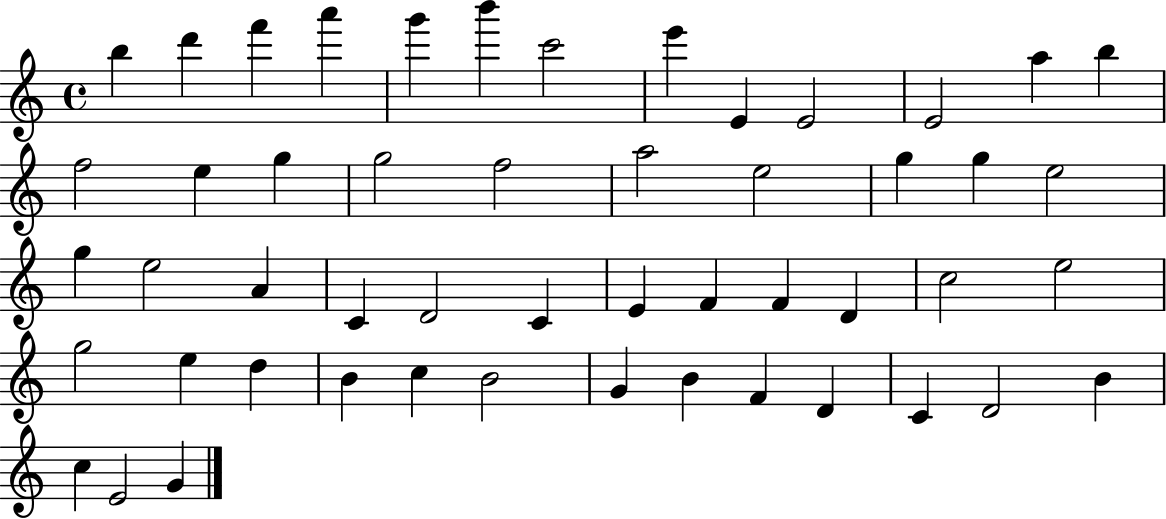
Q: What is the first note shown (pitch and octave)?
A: B5